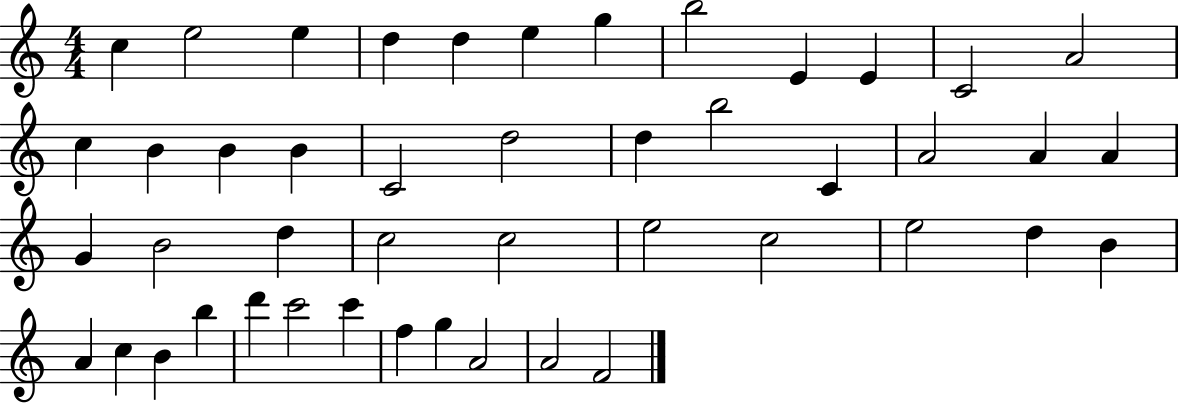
C5/q E5/h E5/q D5/q D5/q E5/q G5/q B5/h E4/q E4/q C4/h A4/h C5/q B4/q B4/q B4/q C4/h D5/h D5/q B5/h C4/q A4/h A4/q A4/q G4/q B4/h D5/q C5/h C5/h E5/h C5/h E5/h D5/q B4/q A4/q C5/q B4/q B5/q D6/q C6/h C6/q F5/q G5/q A4/h A4/h F4/h